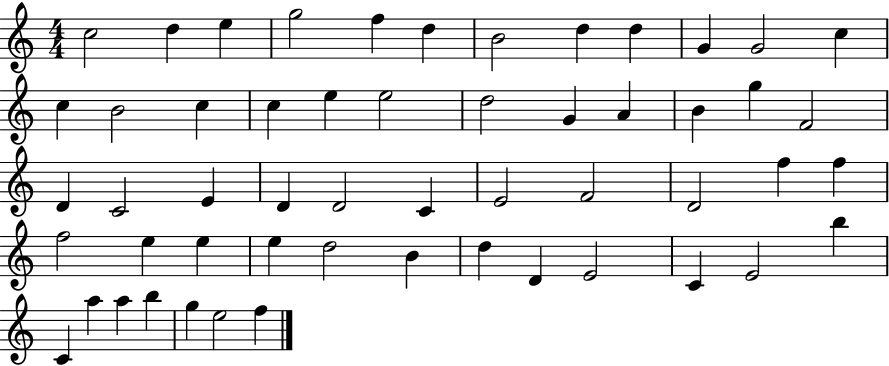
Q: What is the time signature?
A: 4/4